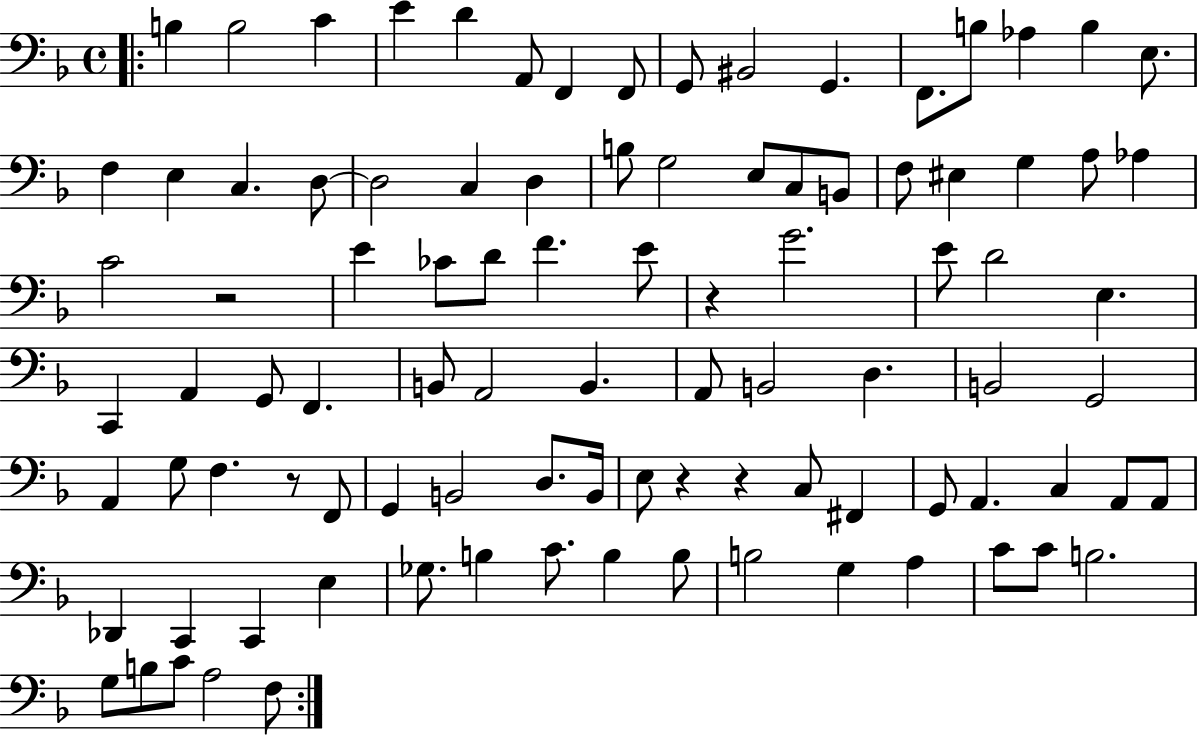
B3/q B3/h C4/q E4/q D4/q A2/e F2/q F2/e G2/e B#2/h G2/q. F2/e. B3/e Ab3/q B3/q E3/e. F3/q E3/q C3/q. D3/e D3/h C3/q D3/q B3/e G3/h E3/e C3/e B2/e F3/e E#3/q G3/q A3/e Ab3/q C4/h R/h E4/q Cb4/e D4/e F4/q. E4/e R/q G4/h. E4/e D4/h E3/q. C2/q A2/q G2/e F2/q. B2/e A2/h B2/q. A2/e B2/h D3/q. B2/h G2/h A2/q G3/e F3/q. R/e F2/e G2/q B2/h D3/e. B2/s E3/e R/q R/q C3/e F#2/q G2/e A2/q. C3/q A2/e A2/e Db2/q C2/q C2/q E3/q Gb3/e. B3/q C4/e. B3/q B3/e B3/h G3/q A3/q C4/e C4/e B3/h. G3/e B3/e C4/e A3/h F3/e